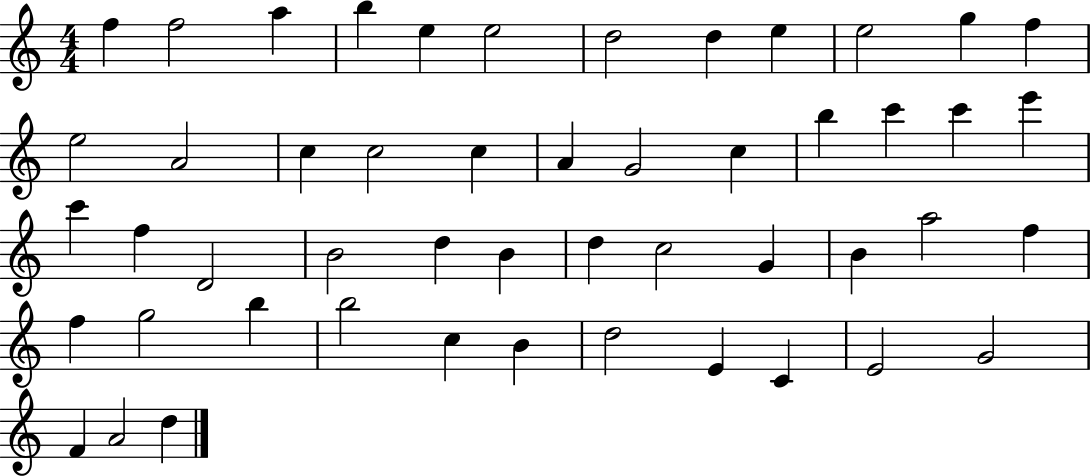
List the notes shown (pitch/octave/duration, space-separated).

F5/q F5/h A5/q B5/q E5/q E5/h D5/h D5/q E5/q E5/h G5/q F5/q E5/h A4/h C5/q C5/h C5/q A4/q G4/h C5/q B5/q C6/q C6/q E6/q C6/q F5/q D4/h B4/h D5/q B4/q D5/q C5/h G4/q B4/q A5/h F5/q F5/q G5/h B5/q B5/h C5/q B4/q D5/h E4/q C4/q E4/h G4/h F4/q A4/h D5/q